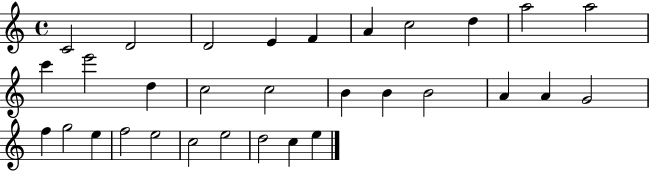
X:1
T:
M:C
L:1/8
K:C
C4 D4 | D4 E2 F2 | A2 c4 d2 | a4 a4 |
c'2 e'4 d2 | c4 c4 | B2 B2 B4 | A2 A2 G4 |
f2 g4 e2 | f4 e4 | c4 e4 | d4 c2 e2 |]